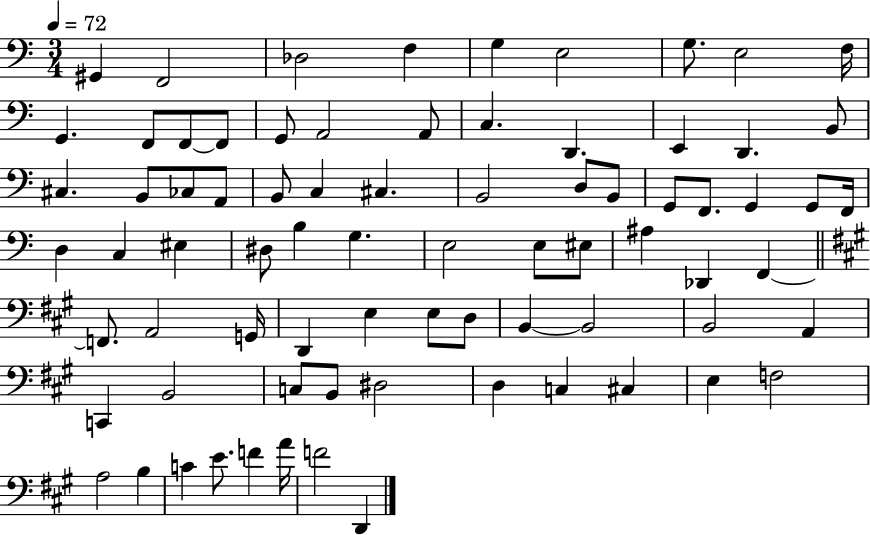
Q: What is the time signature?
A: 3/4